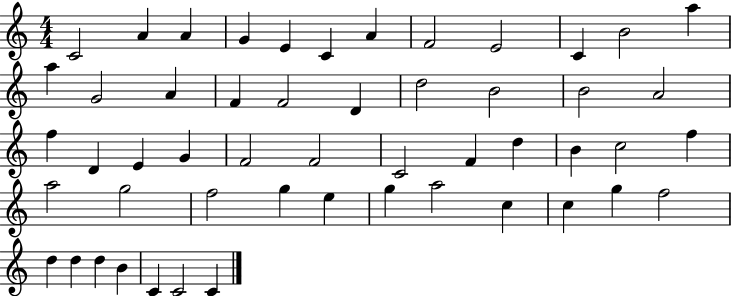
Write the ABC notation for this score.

X:1
T:
M:4/4
L:1/8
K:C
C4 A2 A2 | G2 E2 C2 A2 | F4 E4 | C2 B4 a2 |
a2 G4 A2 | F2 F4 D2 | d4 B4 | B4 A4 |
f2 D2 E2 G2 | F4 F4 | C4 F2 d2 | B2 c4 f2 |
a4 g4 | f4 g2 e2 | g2 a4 c2 | c2 g2 f4 |
d2 d2 d2 B2 | C2 C4 C2 |]